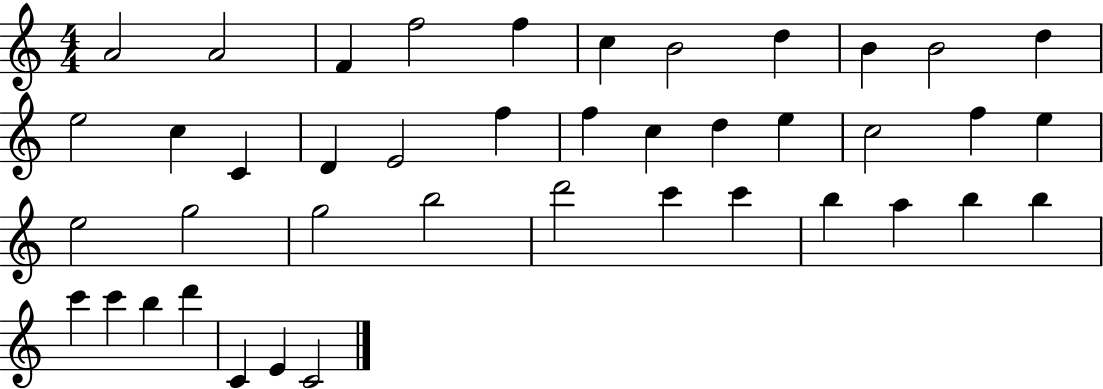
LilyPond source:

{
  \clef treble
  \numericTimeSignature
  \time 4/4
  \key c \major
  a'2 a'2 | f'4 f''2 f''4 | c''4 b'2 d''4 | b'4 b'2 d''4 | \break e''2 c''4 c'4 | d'4 e'2 f''4 | f''4 c''4 d''4 e''4 | c''2 f''4 e''4 | \break e''2 g''2 | g''2 b''2 | d'''2 c'''4 c'''4 | b''4 a''4 b''4 b''4 | \break c'''4 c'''4 b''4 d'''4 | c'4 e'4 c'2 | \bar "|."
}